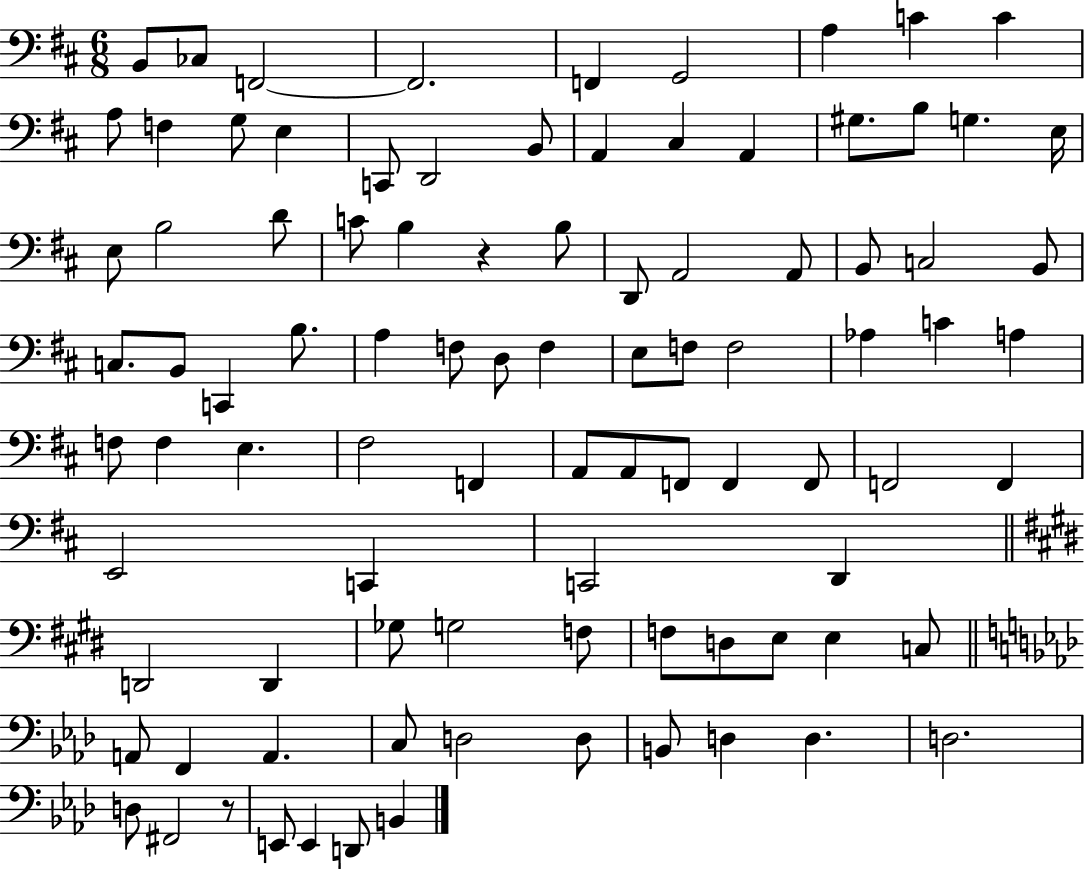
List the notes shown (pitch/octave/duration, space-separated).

B2/e Cb3/e F2/h F2/h. F2/q G2/h A3/q C4/q C4/q A3/e F3/q G3/e E3/q C2/e D2/h B2/e A2/q C#3/q A2/q G#3/e. B3/e G3/q. E3/s E3/e B3/h D4/e C4/e B3/q R/q B3/e D2/e A2/h A2/e B2/e C3/h B2/e C3/e. B2/e C2/q B3/e. A3/q F3/e D3/e F3/q E3/e F3/e F3/h Ab3/q C4/q A3/q F3/e F3/q E3/q. F#3/h F2/q A2/e A2/e F2/e F2/q F2/e F2/h F2/q E2/h C2/q C2/h D2/q D2/h D2/q Gb3/e G3/h F3/e F3/e D3/e E3/e E3/q C3/e A2/e F2/q A2/q. C3/e D3/h D3/e B2/e D3/q D3/q. D3/h. D3/e F#2/h R/e E2/e E2/q D2/e B2/q